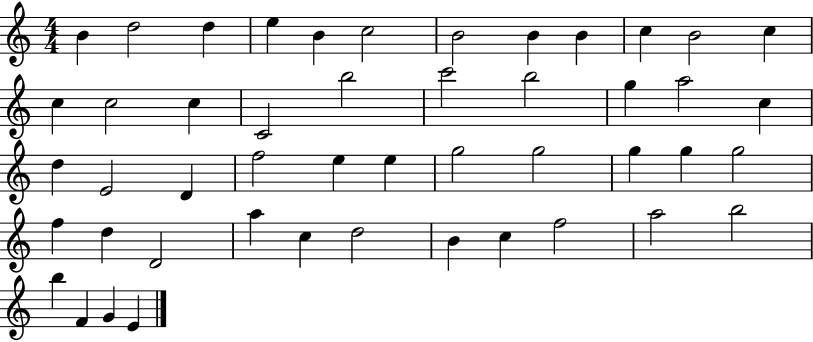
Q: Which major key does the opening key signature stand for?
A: C major